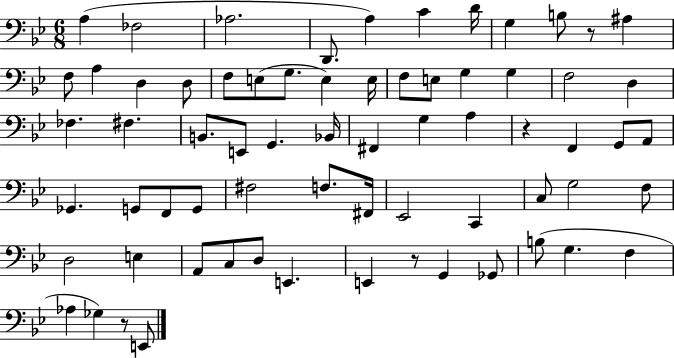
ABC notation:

X:1
T:
M:6/8
L:1/8
K:Bb clef=bass
(A,2 _F,4 | _A,6 | D,,3/2 A,2) C2 D/2 | G,2 =B, z ^A,2 |
F, A,2 D,2 D, | F, (=E, G,3/2 =E,2) =E,/2 | F, =E, G,2 G,2 | F,4 D,2 |
_F,3 ^F,3 | =B,,3/2 =E,, G,,3 _B,,/2 | ^F,,2 G,2 A,2 | z2 F,,2 G,, A,, |
_G,,3 =G,, F,, =G,, | ^F,4 =F,3/2 ^F,,/2 | E,,4 C,,2 | C, G,4 F, |
D,4 =E,2 | A,, C, D, =E,,3 | =E,,2 z G,,2 _G,, | (=B, G,3 F,2 |
_A,2 _G,2) z =E,, |]